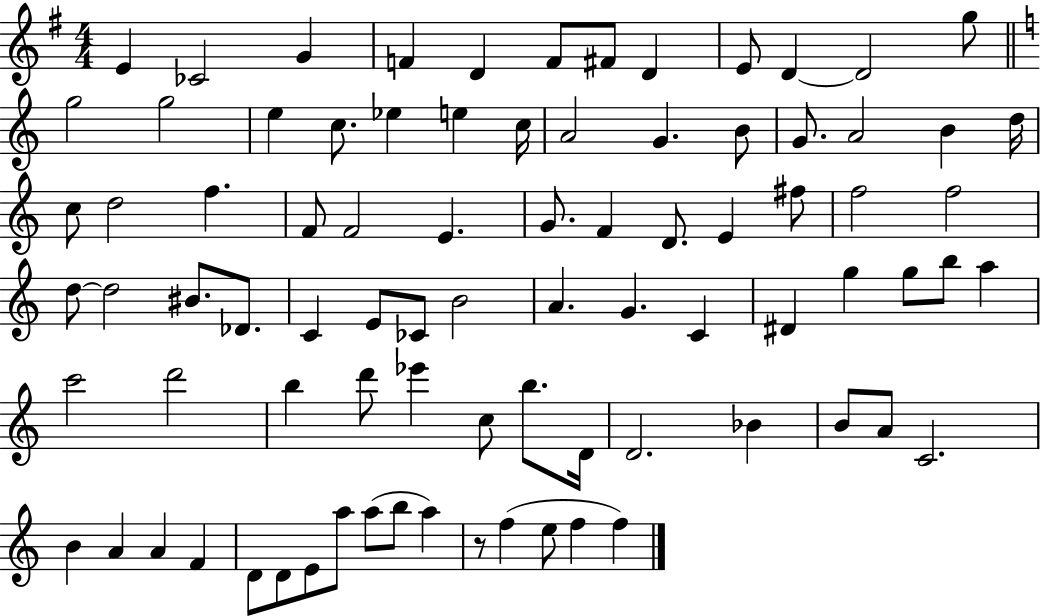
E4/q Cb4/h G4/q F4/q D4/q F4/e F#4/e D4/q E4/e D4/q D4/h G5/e G5/h G5/h E5/q C5/e. Eb5/q E5/q C5/s A4/h G4/q. B4/e G4/e. A4/h B4/q D5/s C5/e D5/h F5/q. F4/e F4/h E4/q. G4/e. F4/q D4/e. E4/q F#5/e F5/h F5/h D5/e D5/h B#4/e. Db4/e. C4/q E4/e Cb4/e B4/h A4/q. G4/q. C4/q D#4/q G5/q G5/e B5/e A5/q C6/h D6/h B5/q D6/e Eb6/q C5/e B5/e. D4/s D4/h. Bb4/q B4/e A4/e C4/h. B4/q A4/q A4/q F4/q D4/e D4/e E4/e A5/e A5/e B5/e A5/q R/e F5/q E5/e F5/q F5/q